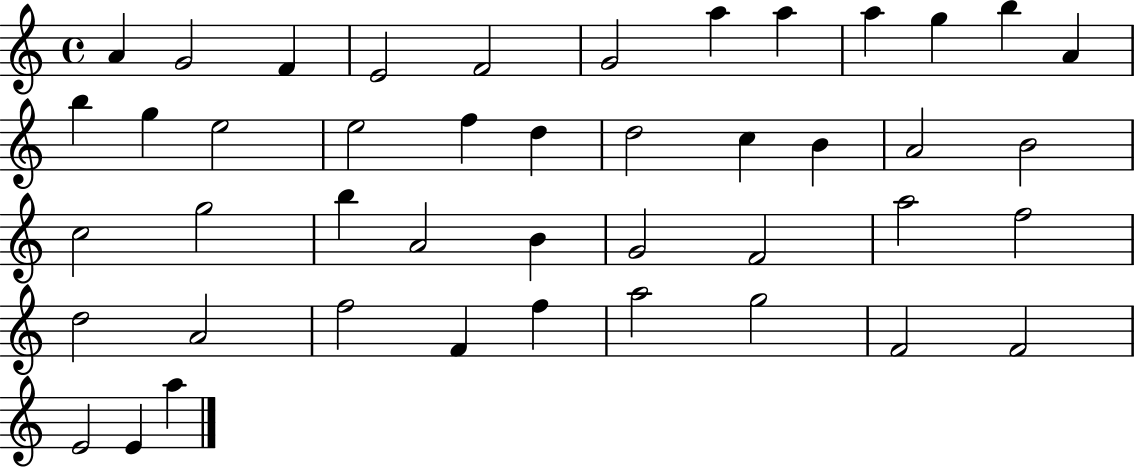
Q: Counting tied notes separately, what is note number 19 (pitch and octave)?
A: D5